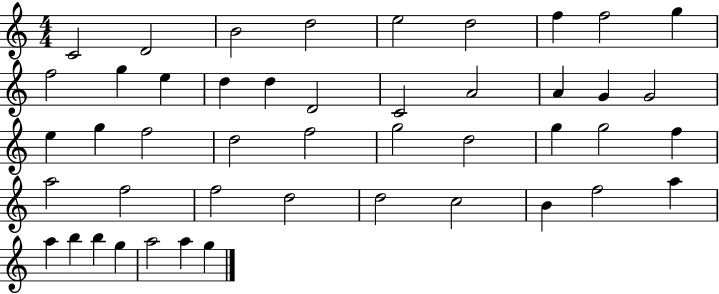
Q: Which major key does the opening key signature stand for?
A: C major